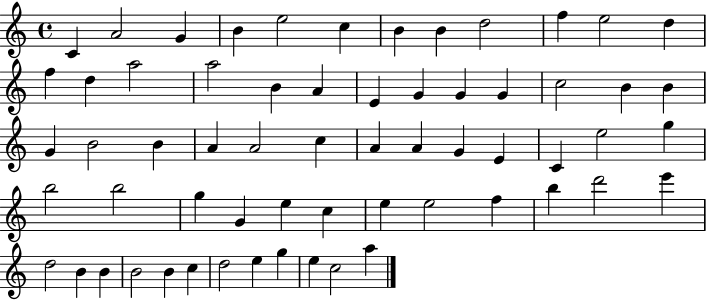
C4/q A4/h G4/q B4/q E5/h C5/q B4/q B4/q D5/h F5/q E5/h D5/q F5/q D5/q A5/h A5/h B4/q A4/q E4/q G4/q G4/q G4/q C5/h B4/q B4/q G4/q B4/h B4/q A4/q A4/h C5/q A4/q A4/q G4/q E4/q C4/q E5/h G5/q B5/h B5/h G5/q G4/q E5/q C5/q E5/q E5/h F5/q B5/q D6/h E6/q D5/h B4/q B4/q B4/h B4/q C5/q D5/h E5/q G5/q E5/q C5/h A5/q